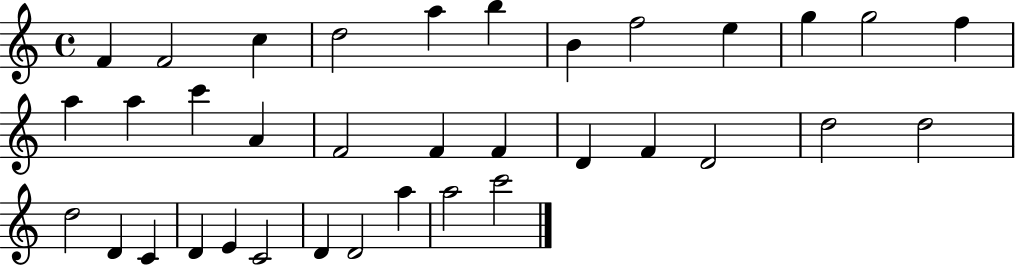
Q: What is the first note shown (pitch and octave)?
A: F4